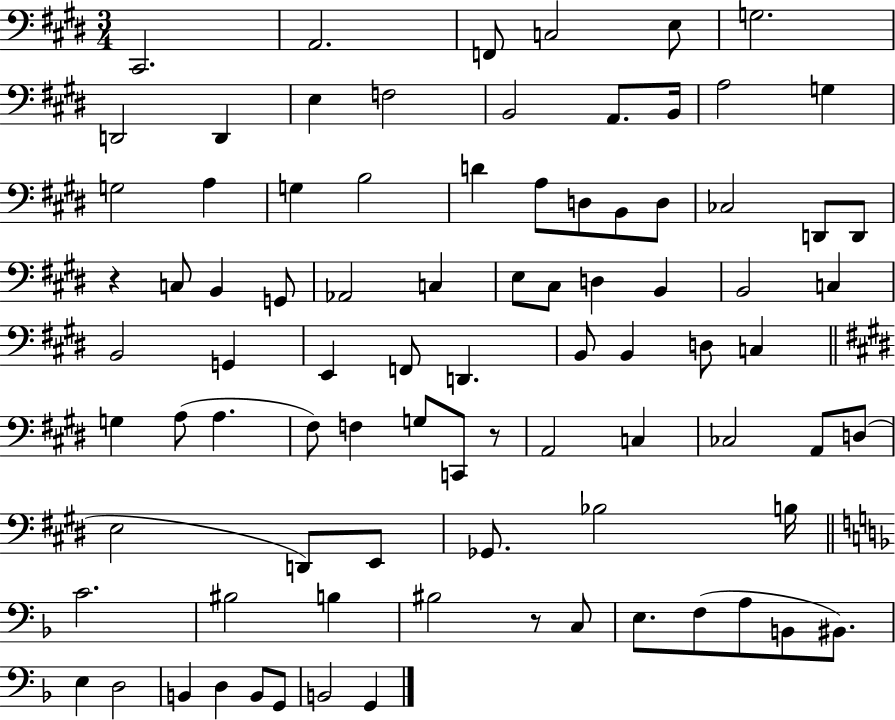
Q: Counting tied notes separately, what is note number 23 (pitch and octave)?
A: B2